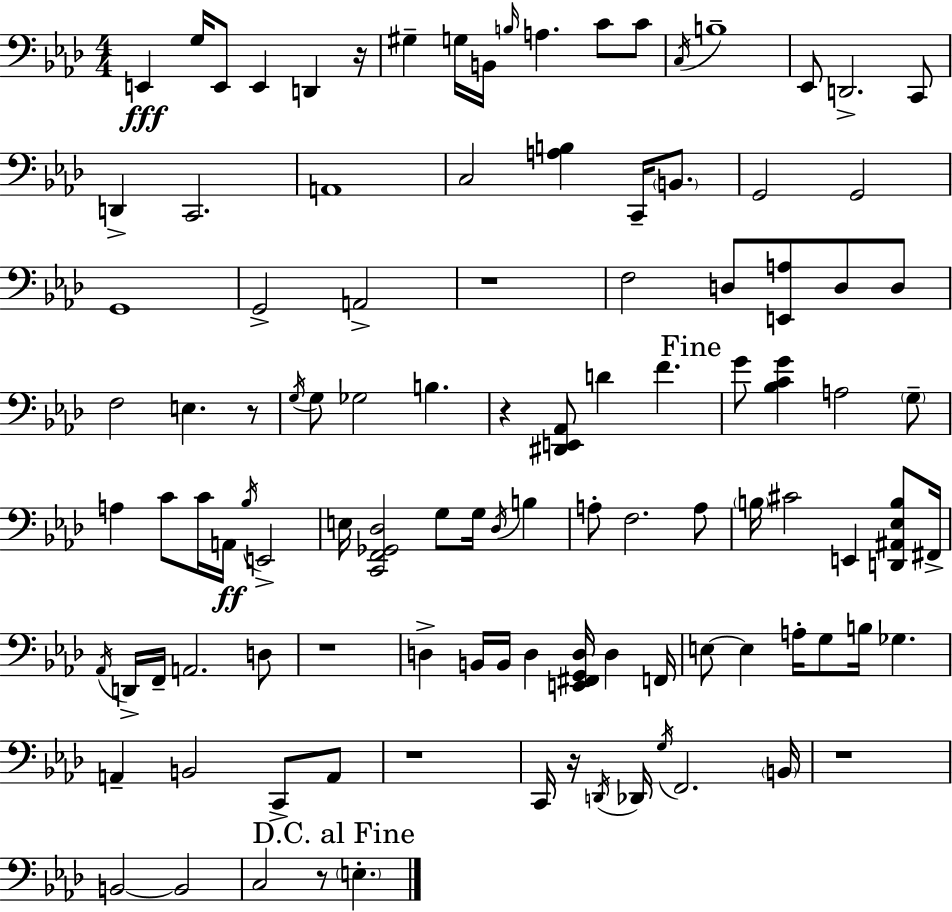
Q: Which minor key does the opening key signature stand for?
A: F minor